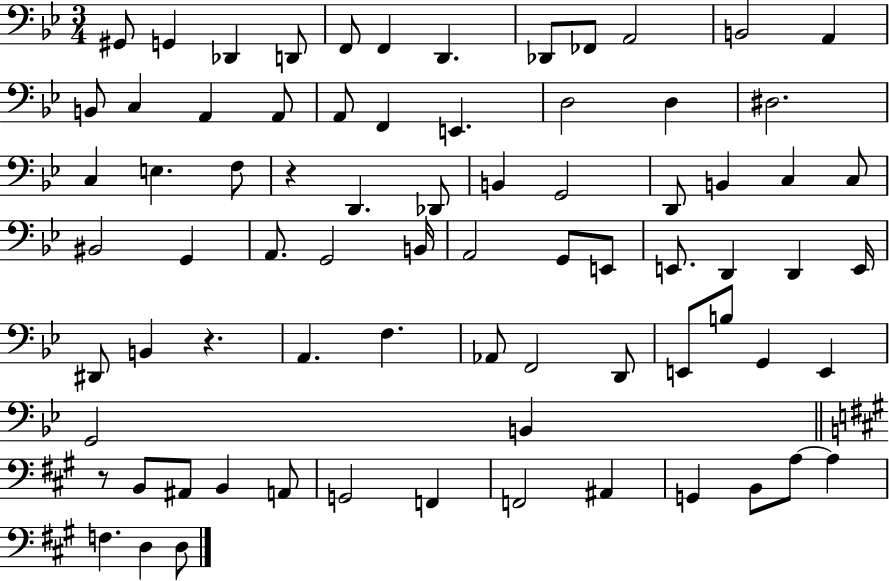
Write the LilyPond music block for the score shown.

{
  \clef bass
  \numericTimeSignature
  \time 3/4
  \key bes \major
  gis,8 g,4 des,4 d,8 | f,8 f,4 d,4. | des,8 fes,8 a,2 | b,2 a,4 | \break b,8 c4 a,4 a,8 | a,8 f,4 e,4. | d2 d4 | dis2. | \break c4 e4. f8 | r4 d,4. des,8 | b,4 g,2 | d,8 b,4 c4 c8 | \break bis,2 g,4 | a,8. g,2 b,16 | a,2 g,8 e,8 | e,8. d,4 d,4 e,16 | \break dis,8 b,4 r4. | a,4. f4. | aes,8 f,2 d,8 | e,8 b8 g,4 e,4 | \break g,2 b,4 | \bar "||" \break \key a \major r8 b,8 ais,8 b,4 a,8 | g,2 f,4 | f,2 ais,4 | g,4 b,8 a8~ a4 | \break f4. d4 d8 | \bar "|."
}